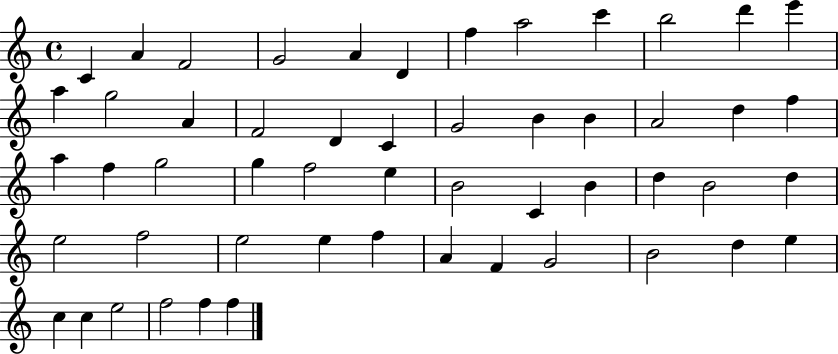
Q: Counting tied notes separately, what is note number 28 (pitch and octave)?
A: G5